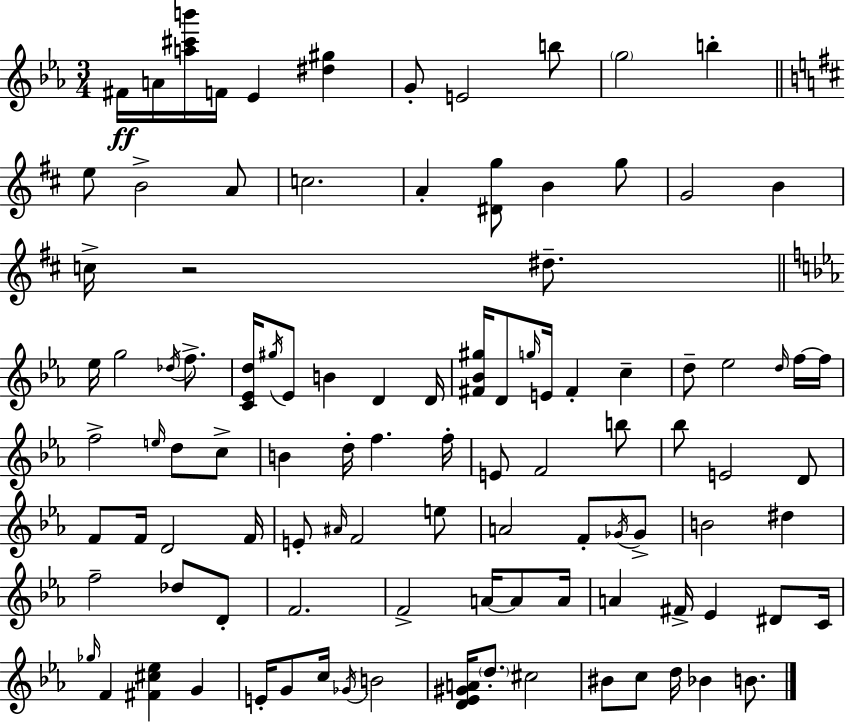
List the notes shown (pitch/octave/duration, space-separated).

F#4/s A4/s [A5,C#6,B6]/s F4/s Eb4/q [D#5,G#5]/q G4/e E4/h B5/e G5/h B5/q E5/e B4/h A4/e C5/h. A4/q [D#4,G5]/e B4/q G5/e G4/h B4/q C5/s R/h D#5/e. Eb5/s G5/h {Db5/s} F5/e. [C4,Eb4,D5]/s {G#5/s} Eb4/e B4/q D4/q D4/s [F#4,Bb4,G#5]/s D4/e {G5/s} E4/s F#4/q C5/q D5/e Eb5/h {D5/s} F5/s F5/s F5/h {E5/s} D5/e C5/e B4/q D5/s F5/q. F5/s E4/e F4/h B5/e Bb5/e E4/h D4/e F4/e F4/s D4/h F4/s E4/e {A#4/s} F4/h E5/e A4/h F4/e {Gb4/s} Gb4/e B4/h D#5/q F5/h Db5/e D4/e F4/h. F4/h A4/s A4/e A4/s A4/q F#4/s Eb4/q D#4/e C4/s {Gb5/s} F4/q [F#4,C#5,Eb5]/q G4/q E4/s G4/e C5/s {Gb4/s} B4/h [D4,Eb4,G#4,A4]/s D5/e. C#5/h B#4/e C5/e D5/s Bb4/q B4/e.